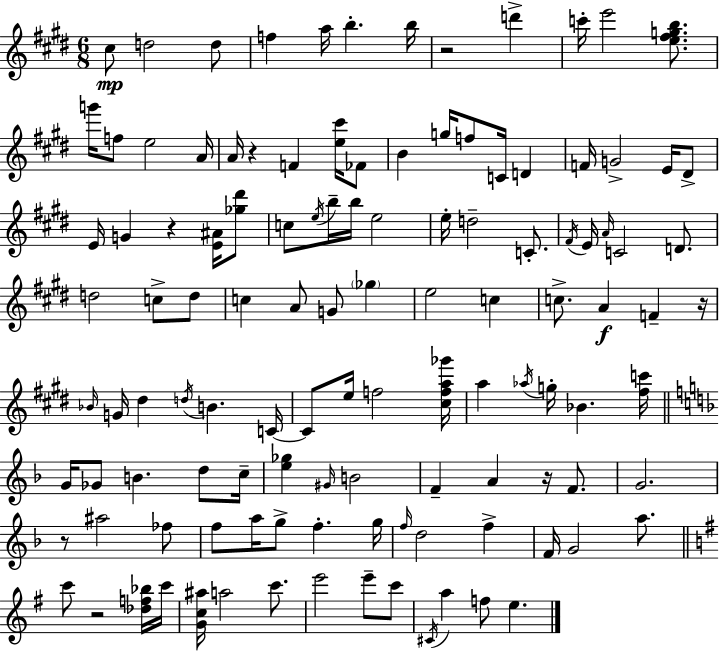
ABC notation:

X:1
T:
M:6/8
L:1/8
K:E
!mp!c =d4 =d | =f2 a/2 .b3 b/2 | z4 !accent!=d'2 | .=c'/2 e'4 [ef=gb]3/2 |
=g'/2 =f e4 A/2 | A/2 z2 =F2 [ec']/2 _F | B2 =g/2 =f =C/2 =D2 | =F/2 !accent!=G4 E/2 !accent!D |
E/2 =G2 z2 [E^A]/2 [_gd'] | =c {/e/2} !tenuto!b/2 b/2 e4 | .e/2 !tenuto!=d4 .=C3/2 | {/F/2} E/2 {A/2} =C4 =D3/2 |
=d4 !accent!=c =d | =c2 A =G _g2 | e4 =c2 | !accent!=c3/2 !f!A2 !tenuto!=F2 z/2 |
{_B/2} =G/2 d2 {/=d/2} =B3 =C/2- | =C e/2 =f4 [^c=fa_g']/2 | a2 {/_a/2} .=g/2 _B3 [f=c']/2 ||
K:F
G/2 _G =B3 d !tenuto!c/2 | [e_g]2 {^G/2} =B4 | !tenuto!F2 A2 z/2 F3/2 | G6 |
z ^a4 _f | f a/2 !accent!g .f3 g/2 | {f/2} d4 !accent!f2 | F/2 G4 a3/2 ||
K:G
c' z4 [_d=f_b]/2 c'/2 | [Gc^a]/2 =a4 c'3/2 | e'4 !tenuto!e' c' | {/^C/2} a2 =f e3 |]